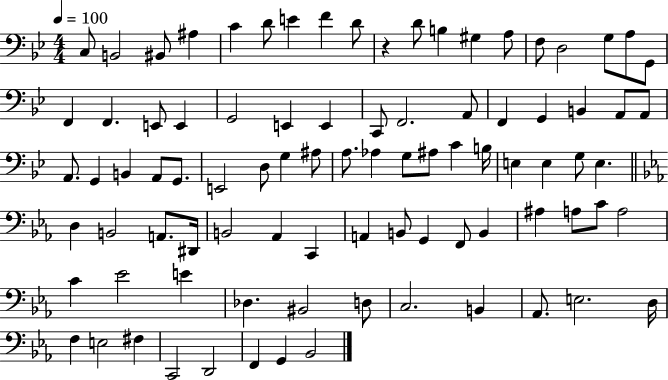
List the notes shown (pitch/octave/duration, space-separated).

C3/e B2/h B#2/e A#3/q C4/q D4/e E4/q F4/q D4/e R/q D4/e B3/q G#3/q A3/e F3/e D3/h G3/e A3/e G2/e F2/q F2/q. E2/e E2/q G2/h E2/q E2/q C2/e F2/h. A2/e F2/q G2/q B2/q A2/e A2/e A2/e. G2/q B2/q A2/e G2/e. E2/h D3/e G3/q A#3/e A3/e. Ab3/q G3/e A#3/e C4/q B3/s E3/q E3/q G3/e E3/q. D3/q B2/h A2/e. D#2/s B2/h Ab2/q C2/q A2/q B2/e G2/q F2/e B2/q A#3/q A3/e C4/e A3/h C4/q Eb4/h E4/q Db3/q. B#2/h D3/e C3/h. B2/q Ab2/e. E3/h. D3/s F3/q E3/h F#3/q C2/h D2/h F2/q G2/q Bb2/h